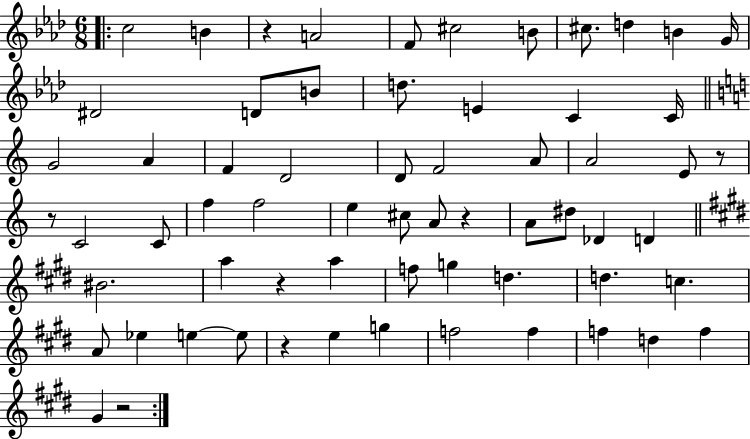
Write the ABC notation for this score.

X:1
T:
M:6/8
L:1/8
K:Ab
|: c4 =B2 | z2 =A4 | F ^c4 =B | ^c3/2 =d2 =B2 G/2 |
^D4 =D =B | =d3/2 =E2 C2 C/2 ||
K:C
G4 A2 | F2 D4 | D F4 A | A4 E z |
z C4 C | f2 f4 | e2 ^c A z2 | A ^d _D2 =D2 ||
K:E
^B6 | a2 z2 a2 | =f =g2 =d3 | =d3 =c3 |
A _e2 =e2- =e | z2 e2 =g2 | =f4 =f2 | =f2 =d2 =f2 |
G2 z4 :|